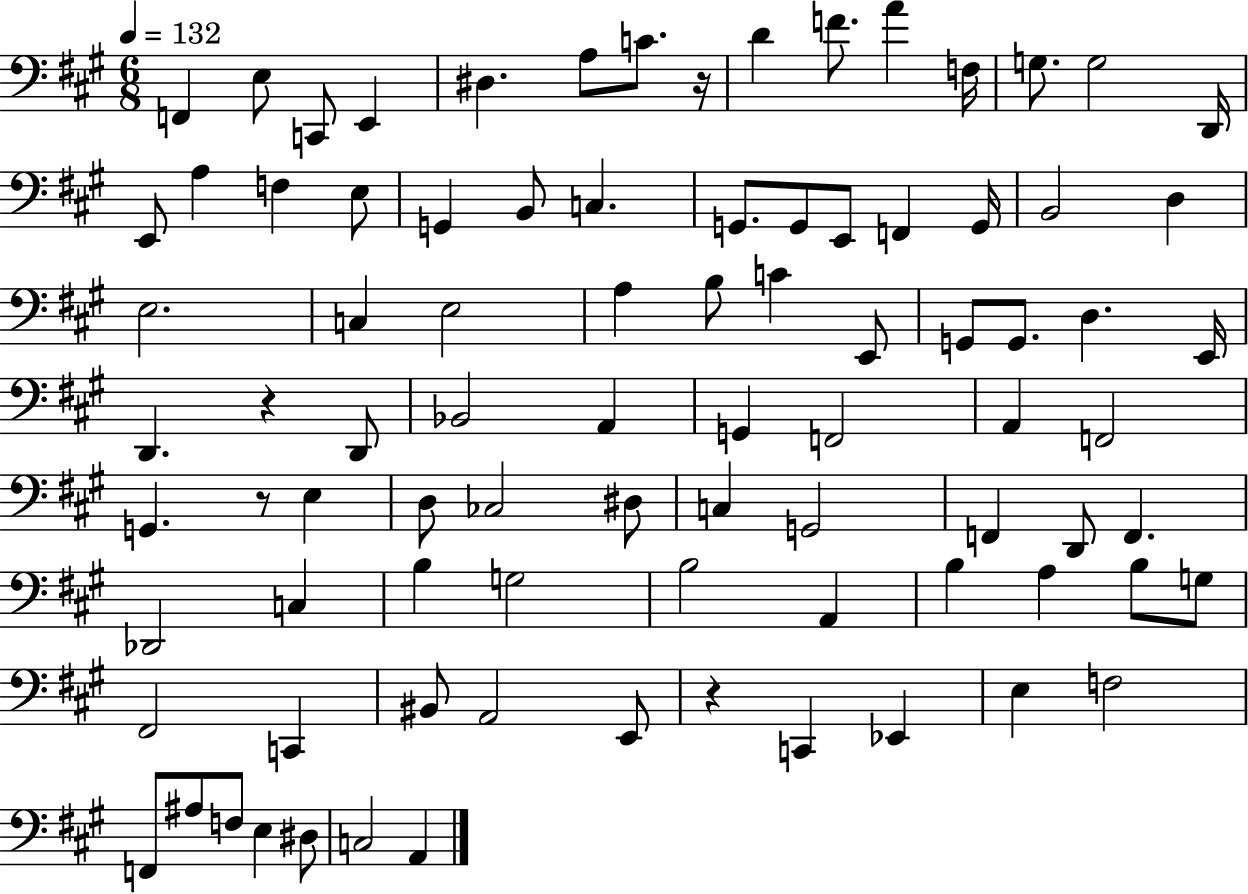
F2/q E3/e C2/e E2/q D#3/q. A3/e C4/e. R/s D4/q F4/e. A4/q F3/s G3/e. G3/h D2/s E2/e A3/q F3/q E3/e G2/q B2/e C3/q. G2/e. G2/e E2/e F2/q G2/s B2/h D3/q E3/h. C3/q E3/h A3/q B3/e C4/q E2/e G2/e G2/e. D3/q. E2/s D2/q. R/q D2/e Bb2/h A2/q G2/q F2/h A2/q F2/h G2/q. R/e E3/q D3/e Cb3/h D#3/e C3/q G2/h F2/q D2/e F2/q. Db2/h C3/q B3/q G3/h B3/h A2/q B3/q A3/q B3/e G3/e F#2/h C2/q B#2/e A2/h E2/e R/q C2/q Eb2/q E3/q F3/h F2/e A#3/e F3/e E3/q D#3/e C3/h A2/q